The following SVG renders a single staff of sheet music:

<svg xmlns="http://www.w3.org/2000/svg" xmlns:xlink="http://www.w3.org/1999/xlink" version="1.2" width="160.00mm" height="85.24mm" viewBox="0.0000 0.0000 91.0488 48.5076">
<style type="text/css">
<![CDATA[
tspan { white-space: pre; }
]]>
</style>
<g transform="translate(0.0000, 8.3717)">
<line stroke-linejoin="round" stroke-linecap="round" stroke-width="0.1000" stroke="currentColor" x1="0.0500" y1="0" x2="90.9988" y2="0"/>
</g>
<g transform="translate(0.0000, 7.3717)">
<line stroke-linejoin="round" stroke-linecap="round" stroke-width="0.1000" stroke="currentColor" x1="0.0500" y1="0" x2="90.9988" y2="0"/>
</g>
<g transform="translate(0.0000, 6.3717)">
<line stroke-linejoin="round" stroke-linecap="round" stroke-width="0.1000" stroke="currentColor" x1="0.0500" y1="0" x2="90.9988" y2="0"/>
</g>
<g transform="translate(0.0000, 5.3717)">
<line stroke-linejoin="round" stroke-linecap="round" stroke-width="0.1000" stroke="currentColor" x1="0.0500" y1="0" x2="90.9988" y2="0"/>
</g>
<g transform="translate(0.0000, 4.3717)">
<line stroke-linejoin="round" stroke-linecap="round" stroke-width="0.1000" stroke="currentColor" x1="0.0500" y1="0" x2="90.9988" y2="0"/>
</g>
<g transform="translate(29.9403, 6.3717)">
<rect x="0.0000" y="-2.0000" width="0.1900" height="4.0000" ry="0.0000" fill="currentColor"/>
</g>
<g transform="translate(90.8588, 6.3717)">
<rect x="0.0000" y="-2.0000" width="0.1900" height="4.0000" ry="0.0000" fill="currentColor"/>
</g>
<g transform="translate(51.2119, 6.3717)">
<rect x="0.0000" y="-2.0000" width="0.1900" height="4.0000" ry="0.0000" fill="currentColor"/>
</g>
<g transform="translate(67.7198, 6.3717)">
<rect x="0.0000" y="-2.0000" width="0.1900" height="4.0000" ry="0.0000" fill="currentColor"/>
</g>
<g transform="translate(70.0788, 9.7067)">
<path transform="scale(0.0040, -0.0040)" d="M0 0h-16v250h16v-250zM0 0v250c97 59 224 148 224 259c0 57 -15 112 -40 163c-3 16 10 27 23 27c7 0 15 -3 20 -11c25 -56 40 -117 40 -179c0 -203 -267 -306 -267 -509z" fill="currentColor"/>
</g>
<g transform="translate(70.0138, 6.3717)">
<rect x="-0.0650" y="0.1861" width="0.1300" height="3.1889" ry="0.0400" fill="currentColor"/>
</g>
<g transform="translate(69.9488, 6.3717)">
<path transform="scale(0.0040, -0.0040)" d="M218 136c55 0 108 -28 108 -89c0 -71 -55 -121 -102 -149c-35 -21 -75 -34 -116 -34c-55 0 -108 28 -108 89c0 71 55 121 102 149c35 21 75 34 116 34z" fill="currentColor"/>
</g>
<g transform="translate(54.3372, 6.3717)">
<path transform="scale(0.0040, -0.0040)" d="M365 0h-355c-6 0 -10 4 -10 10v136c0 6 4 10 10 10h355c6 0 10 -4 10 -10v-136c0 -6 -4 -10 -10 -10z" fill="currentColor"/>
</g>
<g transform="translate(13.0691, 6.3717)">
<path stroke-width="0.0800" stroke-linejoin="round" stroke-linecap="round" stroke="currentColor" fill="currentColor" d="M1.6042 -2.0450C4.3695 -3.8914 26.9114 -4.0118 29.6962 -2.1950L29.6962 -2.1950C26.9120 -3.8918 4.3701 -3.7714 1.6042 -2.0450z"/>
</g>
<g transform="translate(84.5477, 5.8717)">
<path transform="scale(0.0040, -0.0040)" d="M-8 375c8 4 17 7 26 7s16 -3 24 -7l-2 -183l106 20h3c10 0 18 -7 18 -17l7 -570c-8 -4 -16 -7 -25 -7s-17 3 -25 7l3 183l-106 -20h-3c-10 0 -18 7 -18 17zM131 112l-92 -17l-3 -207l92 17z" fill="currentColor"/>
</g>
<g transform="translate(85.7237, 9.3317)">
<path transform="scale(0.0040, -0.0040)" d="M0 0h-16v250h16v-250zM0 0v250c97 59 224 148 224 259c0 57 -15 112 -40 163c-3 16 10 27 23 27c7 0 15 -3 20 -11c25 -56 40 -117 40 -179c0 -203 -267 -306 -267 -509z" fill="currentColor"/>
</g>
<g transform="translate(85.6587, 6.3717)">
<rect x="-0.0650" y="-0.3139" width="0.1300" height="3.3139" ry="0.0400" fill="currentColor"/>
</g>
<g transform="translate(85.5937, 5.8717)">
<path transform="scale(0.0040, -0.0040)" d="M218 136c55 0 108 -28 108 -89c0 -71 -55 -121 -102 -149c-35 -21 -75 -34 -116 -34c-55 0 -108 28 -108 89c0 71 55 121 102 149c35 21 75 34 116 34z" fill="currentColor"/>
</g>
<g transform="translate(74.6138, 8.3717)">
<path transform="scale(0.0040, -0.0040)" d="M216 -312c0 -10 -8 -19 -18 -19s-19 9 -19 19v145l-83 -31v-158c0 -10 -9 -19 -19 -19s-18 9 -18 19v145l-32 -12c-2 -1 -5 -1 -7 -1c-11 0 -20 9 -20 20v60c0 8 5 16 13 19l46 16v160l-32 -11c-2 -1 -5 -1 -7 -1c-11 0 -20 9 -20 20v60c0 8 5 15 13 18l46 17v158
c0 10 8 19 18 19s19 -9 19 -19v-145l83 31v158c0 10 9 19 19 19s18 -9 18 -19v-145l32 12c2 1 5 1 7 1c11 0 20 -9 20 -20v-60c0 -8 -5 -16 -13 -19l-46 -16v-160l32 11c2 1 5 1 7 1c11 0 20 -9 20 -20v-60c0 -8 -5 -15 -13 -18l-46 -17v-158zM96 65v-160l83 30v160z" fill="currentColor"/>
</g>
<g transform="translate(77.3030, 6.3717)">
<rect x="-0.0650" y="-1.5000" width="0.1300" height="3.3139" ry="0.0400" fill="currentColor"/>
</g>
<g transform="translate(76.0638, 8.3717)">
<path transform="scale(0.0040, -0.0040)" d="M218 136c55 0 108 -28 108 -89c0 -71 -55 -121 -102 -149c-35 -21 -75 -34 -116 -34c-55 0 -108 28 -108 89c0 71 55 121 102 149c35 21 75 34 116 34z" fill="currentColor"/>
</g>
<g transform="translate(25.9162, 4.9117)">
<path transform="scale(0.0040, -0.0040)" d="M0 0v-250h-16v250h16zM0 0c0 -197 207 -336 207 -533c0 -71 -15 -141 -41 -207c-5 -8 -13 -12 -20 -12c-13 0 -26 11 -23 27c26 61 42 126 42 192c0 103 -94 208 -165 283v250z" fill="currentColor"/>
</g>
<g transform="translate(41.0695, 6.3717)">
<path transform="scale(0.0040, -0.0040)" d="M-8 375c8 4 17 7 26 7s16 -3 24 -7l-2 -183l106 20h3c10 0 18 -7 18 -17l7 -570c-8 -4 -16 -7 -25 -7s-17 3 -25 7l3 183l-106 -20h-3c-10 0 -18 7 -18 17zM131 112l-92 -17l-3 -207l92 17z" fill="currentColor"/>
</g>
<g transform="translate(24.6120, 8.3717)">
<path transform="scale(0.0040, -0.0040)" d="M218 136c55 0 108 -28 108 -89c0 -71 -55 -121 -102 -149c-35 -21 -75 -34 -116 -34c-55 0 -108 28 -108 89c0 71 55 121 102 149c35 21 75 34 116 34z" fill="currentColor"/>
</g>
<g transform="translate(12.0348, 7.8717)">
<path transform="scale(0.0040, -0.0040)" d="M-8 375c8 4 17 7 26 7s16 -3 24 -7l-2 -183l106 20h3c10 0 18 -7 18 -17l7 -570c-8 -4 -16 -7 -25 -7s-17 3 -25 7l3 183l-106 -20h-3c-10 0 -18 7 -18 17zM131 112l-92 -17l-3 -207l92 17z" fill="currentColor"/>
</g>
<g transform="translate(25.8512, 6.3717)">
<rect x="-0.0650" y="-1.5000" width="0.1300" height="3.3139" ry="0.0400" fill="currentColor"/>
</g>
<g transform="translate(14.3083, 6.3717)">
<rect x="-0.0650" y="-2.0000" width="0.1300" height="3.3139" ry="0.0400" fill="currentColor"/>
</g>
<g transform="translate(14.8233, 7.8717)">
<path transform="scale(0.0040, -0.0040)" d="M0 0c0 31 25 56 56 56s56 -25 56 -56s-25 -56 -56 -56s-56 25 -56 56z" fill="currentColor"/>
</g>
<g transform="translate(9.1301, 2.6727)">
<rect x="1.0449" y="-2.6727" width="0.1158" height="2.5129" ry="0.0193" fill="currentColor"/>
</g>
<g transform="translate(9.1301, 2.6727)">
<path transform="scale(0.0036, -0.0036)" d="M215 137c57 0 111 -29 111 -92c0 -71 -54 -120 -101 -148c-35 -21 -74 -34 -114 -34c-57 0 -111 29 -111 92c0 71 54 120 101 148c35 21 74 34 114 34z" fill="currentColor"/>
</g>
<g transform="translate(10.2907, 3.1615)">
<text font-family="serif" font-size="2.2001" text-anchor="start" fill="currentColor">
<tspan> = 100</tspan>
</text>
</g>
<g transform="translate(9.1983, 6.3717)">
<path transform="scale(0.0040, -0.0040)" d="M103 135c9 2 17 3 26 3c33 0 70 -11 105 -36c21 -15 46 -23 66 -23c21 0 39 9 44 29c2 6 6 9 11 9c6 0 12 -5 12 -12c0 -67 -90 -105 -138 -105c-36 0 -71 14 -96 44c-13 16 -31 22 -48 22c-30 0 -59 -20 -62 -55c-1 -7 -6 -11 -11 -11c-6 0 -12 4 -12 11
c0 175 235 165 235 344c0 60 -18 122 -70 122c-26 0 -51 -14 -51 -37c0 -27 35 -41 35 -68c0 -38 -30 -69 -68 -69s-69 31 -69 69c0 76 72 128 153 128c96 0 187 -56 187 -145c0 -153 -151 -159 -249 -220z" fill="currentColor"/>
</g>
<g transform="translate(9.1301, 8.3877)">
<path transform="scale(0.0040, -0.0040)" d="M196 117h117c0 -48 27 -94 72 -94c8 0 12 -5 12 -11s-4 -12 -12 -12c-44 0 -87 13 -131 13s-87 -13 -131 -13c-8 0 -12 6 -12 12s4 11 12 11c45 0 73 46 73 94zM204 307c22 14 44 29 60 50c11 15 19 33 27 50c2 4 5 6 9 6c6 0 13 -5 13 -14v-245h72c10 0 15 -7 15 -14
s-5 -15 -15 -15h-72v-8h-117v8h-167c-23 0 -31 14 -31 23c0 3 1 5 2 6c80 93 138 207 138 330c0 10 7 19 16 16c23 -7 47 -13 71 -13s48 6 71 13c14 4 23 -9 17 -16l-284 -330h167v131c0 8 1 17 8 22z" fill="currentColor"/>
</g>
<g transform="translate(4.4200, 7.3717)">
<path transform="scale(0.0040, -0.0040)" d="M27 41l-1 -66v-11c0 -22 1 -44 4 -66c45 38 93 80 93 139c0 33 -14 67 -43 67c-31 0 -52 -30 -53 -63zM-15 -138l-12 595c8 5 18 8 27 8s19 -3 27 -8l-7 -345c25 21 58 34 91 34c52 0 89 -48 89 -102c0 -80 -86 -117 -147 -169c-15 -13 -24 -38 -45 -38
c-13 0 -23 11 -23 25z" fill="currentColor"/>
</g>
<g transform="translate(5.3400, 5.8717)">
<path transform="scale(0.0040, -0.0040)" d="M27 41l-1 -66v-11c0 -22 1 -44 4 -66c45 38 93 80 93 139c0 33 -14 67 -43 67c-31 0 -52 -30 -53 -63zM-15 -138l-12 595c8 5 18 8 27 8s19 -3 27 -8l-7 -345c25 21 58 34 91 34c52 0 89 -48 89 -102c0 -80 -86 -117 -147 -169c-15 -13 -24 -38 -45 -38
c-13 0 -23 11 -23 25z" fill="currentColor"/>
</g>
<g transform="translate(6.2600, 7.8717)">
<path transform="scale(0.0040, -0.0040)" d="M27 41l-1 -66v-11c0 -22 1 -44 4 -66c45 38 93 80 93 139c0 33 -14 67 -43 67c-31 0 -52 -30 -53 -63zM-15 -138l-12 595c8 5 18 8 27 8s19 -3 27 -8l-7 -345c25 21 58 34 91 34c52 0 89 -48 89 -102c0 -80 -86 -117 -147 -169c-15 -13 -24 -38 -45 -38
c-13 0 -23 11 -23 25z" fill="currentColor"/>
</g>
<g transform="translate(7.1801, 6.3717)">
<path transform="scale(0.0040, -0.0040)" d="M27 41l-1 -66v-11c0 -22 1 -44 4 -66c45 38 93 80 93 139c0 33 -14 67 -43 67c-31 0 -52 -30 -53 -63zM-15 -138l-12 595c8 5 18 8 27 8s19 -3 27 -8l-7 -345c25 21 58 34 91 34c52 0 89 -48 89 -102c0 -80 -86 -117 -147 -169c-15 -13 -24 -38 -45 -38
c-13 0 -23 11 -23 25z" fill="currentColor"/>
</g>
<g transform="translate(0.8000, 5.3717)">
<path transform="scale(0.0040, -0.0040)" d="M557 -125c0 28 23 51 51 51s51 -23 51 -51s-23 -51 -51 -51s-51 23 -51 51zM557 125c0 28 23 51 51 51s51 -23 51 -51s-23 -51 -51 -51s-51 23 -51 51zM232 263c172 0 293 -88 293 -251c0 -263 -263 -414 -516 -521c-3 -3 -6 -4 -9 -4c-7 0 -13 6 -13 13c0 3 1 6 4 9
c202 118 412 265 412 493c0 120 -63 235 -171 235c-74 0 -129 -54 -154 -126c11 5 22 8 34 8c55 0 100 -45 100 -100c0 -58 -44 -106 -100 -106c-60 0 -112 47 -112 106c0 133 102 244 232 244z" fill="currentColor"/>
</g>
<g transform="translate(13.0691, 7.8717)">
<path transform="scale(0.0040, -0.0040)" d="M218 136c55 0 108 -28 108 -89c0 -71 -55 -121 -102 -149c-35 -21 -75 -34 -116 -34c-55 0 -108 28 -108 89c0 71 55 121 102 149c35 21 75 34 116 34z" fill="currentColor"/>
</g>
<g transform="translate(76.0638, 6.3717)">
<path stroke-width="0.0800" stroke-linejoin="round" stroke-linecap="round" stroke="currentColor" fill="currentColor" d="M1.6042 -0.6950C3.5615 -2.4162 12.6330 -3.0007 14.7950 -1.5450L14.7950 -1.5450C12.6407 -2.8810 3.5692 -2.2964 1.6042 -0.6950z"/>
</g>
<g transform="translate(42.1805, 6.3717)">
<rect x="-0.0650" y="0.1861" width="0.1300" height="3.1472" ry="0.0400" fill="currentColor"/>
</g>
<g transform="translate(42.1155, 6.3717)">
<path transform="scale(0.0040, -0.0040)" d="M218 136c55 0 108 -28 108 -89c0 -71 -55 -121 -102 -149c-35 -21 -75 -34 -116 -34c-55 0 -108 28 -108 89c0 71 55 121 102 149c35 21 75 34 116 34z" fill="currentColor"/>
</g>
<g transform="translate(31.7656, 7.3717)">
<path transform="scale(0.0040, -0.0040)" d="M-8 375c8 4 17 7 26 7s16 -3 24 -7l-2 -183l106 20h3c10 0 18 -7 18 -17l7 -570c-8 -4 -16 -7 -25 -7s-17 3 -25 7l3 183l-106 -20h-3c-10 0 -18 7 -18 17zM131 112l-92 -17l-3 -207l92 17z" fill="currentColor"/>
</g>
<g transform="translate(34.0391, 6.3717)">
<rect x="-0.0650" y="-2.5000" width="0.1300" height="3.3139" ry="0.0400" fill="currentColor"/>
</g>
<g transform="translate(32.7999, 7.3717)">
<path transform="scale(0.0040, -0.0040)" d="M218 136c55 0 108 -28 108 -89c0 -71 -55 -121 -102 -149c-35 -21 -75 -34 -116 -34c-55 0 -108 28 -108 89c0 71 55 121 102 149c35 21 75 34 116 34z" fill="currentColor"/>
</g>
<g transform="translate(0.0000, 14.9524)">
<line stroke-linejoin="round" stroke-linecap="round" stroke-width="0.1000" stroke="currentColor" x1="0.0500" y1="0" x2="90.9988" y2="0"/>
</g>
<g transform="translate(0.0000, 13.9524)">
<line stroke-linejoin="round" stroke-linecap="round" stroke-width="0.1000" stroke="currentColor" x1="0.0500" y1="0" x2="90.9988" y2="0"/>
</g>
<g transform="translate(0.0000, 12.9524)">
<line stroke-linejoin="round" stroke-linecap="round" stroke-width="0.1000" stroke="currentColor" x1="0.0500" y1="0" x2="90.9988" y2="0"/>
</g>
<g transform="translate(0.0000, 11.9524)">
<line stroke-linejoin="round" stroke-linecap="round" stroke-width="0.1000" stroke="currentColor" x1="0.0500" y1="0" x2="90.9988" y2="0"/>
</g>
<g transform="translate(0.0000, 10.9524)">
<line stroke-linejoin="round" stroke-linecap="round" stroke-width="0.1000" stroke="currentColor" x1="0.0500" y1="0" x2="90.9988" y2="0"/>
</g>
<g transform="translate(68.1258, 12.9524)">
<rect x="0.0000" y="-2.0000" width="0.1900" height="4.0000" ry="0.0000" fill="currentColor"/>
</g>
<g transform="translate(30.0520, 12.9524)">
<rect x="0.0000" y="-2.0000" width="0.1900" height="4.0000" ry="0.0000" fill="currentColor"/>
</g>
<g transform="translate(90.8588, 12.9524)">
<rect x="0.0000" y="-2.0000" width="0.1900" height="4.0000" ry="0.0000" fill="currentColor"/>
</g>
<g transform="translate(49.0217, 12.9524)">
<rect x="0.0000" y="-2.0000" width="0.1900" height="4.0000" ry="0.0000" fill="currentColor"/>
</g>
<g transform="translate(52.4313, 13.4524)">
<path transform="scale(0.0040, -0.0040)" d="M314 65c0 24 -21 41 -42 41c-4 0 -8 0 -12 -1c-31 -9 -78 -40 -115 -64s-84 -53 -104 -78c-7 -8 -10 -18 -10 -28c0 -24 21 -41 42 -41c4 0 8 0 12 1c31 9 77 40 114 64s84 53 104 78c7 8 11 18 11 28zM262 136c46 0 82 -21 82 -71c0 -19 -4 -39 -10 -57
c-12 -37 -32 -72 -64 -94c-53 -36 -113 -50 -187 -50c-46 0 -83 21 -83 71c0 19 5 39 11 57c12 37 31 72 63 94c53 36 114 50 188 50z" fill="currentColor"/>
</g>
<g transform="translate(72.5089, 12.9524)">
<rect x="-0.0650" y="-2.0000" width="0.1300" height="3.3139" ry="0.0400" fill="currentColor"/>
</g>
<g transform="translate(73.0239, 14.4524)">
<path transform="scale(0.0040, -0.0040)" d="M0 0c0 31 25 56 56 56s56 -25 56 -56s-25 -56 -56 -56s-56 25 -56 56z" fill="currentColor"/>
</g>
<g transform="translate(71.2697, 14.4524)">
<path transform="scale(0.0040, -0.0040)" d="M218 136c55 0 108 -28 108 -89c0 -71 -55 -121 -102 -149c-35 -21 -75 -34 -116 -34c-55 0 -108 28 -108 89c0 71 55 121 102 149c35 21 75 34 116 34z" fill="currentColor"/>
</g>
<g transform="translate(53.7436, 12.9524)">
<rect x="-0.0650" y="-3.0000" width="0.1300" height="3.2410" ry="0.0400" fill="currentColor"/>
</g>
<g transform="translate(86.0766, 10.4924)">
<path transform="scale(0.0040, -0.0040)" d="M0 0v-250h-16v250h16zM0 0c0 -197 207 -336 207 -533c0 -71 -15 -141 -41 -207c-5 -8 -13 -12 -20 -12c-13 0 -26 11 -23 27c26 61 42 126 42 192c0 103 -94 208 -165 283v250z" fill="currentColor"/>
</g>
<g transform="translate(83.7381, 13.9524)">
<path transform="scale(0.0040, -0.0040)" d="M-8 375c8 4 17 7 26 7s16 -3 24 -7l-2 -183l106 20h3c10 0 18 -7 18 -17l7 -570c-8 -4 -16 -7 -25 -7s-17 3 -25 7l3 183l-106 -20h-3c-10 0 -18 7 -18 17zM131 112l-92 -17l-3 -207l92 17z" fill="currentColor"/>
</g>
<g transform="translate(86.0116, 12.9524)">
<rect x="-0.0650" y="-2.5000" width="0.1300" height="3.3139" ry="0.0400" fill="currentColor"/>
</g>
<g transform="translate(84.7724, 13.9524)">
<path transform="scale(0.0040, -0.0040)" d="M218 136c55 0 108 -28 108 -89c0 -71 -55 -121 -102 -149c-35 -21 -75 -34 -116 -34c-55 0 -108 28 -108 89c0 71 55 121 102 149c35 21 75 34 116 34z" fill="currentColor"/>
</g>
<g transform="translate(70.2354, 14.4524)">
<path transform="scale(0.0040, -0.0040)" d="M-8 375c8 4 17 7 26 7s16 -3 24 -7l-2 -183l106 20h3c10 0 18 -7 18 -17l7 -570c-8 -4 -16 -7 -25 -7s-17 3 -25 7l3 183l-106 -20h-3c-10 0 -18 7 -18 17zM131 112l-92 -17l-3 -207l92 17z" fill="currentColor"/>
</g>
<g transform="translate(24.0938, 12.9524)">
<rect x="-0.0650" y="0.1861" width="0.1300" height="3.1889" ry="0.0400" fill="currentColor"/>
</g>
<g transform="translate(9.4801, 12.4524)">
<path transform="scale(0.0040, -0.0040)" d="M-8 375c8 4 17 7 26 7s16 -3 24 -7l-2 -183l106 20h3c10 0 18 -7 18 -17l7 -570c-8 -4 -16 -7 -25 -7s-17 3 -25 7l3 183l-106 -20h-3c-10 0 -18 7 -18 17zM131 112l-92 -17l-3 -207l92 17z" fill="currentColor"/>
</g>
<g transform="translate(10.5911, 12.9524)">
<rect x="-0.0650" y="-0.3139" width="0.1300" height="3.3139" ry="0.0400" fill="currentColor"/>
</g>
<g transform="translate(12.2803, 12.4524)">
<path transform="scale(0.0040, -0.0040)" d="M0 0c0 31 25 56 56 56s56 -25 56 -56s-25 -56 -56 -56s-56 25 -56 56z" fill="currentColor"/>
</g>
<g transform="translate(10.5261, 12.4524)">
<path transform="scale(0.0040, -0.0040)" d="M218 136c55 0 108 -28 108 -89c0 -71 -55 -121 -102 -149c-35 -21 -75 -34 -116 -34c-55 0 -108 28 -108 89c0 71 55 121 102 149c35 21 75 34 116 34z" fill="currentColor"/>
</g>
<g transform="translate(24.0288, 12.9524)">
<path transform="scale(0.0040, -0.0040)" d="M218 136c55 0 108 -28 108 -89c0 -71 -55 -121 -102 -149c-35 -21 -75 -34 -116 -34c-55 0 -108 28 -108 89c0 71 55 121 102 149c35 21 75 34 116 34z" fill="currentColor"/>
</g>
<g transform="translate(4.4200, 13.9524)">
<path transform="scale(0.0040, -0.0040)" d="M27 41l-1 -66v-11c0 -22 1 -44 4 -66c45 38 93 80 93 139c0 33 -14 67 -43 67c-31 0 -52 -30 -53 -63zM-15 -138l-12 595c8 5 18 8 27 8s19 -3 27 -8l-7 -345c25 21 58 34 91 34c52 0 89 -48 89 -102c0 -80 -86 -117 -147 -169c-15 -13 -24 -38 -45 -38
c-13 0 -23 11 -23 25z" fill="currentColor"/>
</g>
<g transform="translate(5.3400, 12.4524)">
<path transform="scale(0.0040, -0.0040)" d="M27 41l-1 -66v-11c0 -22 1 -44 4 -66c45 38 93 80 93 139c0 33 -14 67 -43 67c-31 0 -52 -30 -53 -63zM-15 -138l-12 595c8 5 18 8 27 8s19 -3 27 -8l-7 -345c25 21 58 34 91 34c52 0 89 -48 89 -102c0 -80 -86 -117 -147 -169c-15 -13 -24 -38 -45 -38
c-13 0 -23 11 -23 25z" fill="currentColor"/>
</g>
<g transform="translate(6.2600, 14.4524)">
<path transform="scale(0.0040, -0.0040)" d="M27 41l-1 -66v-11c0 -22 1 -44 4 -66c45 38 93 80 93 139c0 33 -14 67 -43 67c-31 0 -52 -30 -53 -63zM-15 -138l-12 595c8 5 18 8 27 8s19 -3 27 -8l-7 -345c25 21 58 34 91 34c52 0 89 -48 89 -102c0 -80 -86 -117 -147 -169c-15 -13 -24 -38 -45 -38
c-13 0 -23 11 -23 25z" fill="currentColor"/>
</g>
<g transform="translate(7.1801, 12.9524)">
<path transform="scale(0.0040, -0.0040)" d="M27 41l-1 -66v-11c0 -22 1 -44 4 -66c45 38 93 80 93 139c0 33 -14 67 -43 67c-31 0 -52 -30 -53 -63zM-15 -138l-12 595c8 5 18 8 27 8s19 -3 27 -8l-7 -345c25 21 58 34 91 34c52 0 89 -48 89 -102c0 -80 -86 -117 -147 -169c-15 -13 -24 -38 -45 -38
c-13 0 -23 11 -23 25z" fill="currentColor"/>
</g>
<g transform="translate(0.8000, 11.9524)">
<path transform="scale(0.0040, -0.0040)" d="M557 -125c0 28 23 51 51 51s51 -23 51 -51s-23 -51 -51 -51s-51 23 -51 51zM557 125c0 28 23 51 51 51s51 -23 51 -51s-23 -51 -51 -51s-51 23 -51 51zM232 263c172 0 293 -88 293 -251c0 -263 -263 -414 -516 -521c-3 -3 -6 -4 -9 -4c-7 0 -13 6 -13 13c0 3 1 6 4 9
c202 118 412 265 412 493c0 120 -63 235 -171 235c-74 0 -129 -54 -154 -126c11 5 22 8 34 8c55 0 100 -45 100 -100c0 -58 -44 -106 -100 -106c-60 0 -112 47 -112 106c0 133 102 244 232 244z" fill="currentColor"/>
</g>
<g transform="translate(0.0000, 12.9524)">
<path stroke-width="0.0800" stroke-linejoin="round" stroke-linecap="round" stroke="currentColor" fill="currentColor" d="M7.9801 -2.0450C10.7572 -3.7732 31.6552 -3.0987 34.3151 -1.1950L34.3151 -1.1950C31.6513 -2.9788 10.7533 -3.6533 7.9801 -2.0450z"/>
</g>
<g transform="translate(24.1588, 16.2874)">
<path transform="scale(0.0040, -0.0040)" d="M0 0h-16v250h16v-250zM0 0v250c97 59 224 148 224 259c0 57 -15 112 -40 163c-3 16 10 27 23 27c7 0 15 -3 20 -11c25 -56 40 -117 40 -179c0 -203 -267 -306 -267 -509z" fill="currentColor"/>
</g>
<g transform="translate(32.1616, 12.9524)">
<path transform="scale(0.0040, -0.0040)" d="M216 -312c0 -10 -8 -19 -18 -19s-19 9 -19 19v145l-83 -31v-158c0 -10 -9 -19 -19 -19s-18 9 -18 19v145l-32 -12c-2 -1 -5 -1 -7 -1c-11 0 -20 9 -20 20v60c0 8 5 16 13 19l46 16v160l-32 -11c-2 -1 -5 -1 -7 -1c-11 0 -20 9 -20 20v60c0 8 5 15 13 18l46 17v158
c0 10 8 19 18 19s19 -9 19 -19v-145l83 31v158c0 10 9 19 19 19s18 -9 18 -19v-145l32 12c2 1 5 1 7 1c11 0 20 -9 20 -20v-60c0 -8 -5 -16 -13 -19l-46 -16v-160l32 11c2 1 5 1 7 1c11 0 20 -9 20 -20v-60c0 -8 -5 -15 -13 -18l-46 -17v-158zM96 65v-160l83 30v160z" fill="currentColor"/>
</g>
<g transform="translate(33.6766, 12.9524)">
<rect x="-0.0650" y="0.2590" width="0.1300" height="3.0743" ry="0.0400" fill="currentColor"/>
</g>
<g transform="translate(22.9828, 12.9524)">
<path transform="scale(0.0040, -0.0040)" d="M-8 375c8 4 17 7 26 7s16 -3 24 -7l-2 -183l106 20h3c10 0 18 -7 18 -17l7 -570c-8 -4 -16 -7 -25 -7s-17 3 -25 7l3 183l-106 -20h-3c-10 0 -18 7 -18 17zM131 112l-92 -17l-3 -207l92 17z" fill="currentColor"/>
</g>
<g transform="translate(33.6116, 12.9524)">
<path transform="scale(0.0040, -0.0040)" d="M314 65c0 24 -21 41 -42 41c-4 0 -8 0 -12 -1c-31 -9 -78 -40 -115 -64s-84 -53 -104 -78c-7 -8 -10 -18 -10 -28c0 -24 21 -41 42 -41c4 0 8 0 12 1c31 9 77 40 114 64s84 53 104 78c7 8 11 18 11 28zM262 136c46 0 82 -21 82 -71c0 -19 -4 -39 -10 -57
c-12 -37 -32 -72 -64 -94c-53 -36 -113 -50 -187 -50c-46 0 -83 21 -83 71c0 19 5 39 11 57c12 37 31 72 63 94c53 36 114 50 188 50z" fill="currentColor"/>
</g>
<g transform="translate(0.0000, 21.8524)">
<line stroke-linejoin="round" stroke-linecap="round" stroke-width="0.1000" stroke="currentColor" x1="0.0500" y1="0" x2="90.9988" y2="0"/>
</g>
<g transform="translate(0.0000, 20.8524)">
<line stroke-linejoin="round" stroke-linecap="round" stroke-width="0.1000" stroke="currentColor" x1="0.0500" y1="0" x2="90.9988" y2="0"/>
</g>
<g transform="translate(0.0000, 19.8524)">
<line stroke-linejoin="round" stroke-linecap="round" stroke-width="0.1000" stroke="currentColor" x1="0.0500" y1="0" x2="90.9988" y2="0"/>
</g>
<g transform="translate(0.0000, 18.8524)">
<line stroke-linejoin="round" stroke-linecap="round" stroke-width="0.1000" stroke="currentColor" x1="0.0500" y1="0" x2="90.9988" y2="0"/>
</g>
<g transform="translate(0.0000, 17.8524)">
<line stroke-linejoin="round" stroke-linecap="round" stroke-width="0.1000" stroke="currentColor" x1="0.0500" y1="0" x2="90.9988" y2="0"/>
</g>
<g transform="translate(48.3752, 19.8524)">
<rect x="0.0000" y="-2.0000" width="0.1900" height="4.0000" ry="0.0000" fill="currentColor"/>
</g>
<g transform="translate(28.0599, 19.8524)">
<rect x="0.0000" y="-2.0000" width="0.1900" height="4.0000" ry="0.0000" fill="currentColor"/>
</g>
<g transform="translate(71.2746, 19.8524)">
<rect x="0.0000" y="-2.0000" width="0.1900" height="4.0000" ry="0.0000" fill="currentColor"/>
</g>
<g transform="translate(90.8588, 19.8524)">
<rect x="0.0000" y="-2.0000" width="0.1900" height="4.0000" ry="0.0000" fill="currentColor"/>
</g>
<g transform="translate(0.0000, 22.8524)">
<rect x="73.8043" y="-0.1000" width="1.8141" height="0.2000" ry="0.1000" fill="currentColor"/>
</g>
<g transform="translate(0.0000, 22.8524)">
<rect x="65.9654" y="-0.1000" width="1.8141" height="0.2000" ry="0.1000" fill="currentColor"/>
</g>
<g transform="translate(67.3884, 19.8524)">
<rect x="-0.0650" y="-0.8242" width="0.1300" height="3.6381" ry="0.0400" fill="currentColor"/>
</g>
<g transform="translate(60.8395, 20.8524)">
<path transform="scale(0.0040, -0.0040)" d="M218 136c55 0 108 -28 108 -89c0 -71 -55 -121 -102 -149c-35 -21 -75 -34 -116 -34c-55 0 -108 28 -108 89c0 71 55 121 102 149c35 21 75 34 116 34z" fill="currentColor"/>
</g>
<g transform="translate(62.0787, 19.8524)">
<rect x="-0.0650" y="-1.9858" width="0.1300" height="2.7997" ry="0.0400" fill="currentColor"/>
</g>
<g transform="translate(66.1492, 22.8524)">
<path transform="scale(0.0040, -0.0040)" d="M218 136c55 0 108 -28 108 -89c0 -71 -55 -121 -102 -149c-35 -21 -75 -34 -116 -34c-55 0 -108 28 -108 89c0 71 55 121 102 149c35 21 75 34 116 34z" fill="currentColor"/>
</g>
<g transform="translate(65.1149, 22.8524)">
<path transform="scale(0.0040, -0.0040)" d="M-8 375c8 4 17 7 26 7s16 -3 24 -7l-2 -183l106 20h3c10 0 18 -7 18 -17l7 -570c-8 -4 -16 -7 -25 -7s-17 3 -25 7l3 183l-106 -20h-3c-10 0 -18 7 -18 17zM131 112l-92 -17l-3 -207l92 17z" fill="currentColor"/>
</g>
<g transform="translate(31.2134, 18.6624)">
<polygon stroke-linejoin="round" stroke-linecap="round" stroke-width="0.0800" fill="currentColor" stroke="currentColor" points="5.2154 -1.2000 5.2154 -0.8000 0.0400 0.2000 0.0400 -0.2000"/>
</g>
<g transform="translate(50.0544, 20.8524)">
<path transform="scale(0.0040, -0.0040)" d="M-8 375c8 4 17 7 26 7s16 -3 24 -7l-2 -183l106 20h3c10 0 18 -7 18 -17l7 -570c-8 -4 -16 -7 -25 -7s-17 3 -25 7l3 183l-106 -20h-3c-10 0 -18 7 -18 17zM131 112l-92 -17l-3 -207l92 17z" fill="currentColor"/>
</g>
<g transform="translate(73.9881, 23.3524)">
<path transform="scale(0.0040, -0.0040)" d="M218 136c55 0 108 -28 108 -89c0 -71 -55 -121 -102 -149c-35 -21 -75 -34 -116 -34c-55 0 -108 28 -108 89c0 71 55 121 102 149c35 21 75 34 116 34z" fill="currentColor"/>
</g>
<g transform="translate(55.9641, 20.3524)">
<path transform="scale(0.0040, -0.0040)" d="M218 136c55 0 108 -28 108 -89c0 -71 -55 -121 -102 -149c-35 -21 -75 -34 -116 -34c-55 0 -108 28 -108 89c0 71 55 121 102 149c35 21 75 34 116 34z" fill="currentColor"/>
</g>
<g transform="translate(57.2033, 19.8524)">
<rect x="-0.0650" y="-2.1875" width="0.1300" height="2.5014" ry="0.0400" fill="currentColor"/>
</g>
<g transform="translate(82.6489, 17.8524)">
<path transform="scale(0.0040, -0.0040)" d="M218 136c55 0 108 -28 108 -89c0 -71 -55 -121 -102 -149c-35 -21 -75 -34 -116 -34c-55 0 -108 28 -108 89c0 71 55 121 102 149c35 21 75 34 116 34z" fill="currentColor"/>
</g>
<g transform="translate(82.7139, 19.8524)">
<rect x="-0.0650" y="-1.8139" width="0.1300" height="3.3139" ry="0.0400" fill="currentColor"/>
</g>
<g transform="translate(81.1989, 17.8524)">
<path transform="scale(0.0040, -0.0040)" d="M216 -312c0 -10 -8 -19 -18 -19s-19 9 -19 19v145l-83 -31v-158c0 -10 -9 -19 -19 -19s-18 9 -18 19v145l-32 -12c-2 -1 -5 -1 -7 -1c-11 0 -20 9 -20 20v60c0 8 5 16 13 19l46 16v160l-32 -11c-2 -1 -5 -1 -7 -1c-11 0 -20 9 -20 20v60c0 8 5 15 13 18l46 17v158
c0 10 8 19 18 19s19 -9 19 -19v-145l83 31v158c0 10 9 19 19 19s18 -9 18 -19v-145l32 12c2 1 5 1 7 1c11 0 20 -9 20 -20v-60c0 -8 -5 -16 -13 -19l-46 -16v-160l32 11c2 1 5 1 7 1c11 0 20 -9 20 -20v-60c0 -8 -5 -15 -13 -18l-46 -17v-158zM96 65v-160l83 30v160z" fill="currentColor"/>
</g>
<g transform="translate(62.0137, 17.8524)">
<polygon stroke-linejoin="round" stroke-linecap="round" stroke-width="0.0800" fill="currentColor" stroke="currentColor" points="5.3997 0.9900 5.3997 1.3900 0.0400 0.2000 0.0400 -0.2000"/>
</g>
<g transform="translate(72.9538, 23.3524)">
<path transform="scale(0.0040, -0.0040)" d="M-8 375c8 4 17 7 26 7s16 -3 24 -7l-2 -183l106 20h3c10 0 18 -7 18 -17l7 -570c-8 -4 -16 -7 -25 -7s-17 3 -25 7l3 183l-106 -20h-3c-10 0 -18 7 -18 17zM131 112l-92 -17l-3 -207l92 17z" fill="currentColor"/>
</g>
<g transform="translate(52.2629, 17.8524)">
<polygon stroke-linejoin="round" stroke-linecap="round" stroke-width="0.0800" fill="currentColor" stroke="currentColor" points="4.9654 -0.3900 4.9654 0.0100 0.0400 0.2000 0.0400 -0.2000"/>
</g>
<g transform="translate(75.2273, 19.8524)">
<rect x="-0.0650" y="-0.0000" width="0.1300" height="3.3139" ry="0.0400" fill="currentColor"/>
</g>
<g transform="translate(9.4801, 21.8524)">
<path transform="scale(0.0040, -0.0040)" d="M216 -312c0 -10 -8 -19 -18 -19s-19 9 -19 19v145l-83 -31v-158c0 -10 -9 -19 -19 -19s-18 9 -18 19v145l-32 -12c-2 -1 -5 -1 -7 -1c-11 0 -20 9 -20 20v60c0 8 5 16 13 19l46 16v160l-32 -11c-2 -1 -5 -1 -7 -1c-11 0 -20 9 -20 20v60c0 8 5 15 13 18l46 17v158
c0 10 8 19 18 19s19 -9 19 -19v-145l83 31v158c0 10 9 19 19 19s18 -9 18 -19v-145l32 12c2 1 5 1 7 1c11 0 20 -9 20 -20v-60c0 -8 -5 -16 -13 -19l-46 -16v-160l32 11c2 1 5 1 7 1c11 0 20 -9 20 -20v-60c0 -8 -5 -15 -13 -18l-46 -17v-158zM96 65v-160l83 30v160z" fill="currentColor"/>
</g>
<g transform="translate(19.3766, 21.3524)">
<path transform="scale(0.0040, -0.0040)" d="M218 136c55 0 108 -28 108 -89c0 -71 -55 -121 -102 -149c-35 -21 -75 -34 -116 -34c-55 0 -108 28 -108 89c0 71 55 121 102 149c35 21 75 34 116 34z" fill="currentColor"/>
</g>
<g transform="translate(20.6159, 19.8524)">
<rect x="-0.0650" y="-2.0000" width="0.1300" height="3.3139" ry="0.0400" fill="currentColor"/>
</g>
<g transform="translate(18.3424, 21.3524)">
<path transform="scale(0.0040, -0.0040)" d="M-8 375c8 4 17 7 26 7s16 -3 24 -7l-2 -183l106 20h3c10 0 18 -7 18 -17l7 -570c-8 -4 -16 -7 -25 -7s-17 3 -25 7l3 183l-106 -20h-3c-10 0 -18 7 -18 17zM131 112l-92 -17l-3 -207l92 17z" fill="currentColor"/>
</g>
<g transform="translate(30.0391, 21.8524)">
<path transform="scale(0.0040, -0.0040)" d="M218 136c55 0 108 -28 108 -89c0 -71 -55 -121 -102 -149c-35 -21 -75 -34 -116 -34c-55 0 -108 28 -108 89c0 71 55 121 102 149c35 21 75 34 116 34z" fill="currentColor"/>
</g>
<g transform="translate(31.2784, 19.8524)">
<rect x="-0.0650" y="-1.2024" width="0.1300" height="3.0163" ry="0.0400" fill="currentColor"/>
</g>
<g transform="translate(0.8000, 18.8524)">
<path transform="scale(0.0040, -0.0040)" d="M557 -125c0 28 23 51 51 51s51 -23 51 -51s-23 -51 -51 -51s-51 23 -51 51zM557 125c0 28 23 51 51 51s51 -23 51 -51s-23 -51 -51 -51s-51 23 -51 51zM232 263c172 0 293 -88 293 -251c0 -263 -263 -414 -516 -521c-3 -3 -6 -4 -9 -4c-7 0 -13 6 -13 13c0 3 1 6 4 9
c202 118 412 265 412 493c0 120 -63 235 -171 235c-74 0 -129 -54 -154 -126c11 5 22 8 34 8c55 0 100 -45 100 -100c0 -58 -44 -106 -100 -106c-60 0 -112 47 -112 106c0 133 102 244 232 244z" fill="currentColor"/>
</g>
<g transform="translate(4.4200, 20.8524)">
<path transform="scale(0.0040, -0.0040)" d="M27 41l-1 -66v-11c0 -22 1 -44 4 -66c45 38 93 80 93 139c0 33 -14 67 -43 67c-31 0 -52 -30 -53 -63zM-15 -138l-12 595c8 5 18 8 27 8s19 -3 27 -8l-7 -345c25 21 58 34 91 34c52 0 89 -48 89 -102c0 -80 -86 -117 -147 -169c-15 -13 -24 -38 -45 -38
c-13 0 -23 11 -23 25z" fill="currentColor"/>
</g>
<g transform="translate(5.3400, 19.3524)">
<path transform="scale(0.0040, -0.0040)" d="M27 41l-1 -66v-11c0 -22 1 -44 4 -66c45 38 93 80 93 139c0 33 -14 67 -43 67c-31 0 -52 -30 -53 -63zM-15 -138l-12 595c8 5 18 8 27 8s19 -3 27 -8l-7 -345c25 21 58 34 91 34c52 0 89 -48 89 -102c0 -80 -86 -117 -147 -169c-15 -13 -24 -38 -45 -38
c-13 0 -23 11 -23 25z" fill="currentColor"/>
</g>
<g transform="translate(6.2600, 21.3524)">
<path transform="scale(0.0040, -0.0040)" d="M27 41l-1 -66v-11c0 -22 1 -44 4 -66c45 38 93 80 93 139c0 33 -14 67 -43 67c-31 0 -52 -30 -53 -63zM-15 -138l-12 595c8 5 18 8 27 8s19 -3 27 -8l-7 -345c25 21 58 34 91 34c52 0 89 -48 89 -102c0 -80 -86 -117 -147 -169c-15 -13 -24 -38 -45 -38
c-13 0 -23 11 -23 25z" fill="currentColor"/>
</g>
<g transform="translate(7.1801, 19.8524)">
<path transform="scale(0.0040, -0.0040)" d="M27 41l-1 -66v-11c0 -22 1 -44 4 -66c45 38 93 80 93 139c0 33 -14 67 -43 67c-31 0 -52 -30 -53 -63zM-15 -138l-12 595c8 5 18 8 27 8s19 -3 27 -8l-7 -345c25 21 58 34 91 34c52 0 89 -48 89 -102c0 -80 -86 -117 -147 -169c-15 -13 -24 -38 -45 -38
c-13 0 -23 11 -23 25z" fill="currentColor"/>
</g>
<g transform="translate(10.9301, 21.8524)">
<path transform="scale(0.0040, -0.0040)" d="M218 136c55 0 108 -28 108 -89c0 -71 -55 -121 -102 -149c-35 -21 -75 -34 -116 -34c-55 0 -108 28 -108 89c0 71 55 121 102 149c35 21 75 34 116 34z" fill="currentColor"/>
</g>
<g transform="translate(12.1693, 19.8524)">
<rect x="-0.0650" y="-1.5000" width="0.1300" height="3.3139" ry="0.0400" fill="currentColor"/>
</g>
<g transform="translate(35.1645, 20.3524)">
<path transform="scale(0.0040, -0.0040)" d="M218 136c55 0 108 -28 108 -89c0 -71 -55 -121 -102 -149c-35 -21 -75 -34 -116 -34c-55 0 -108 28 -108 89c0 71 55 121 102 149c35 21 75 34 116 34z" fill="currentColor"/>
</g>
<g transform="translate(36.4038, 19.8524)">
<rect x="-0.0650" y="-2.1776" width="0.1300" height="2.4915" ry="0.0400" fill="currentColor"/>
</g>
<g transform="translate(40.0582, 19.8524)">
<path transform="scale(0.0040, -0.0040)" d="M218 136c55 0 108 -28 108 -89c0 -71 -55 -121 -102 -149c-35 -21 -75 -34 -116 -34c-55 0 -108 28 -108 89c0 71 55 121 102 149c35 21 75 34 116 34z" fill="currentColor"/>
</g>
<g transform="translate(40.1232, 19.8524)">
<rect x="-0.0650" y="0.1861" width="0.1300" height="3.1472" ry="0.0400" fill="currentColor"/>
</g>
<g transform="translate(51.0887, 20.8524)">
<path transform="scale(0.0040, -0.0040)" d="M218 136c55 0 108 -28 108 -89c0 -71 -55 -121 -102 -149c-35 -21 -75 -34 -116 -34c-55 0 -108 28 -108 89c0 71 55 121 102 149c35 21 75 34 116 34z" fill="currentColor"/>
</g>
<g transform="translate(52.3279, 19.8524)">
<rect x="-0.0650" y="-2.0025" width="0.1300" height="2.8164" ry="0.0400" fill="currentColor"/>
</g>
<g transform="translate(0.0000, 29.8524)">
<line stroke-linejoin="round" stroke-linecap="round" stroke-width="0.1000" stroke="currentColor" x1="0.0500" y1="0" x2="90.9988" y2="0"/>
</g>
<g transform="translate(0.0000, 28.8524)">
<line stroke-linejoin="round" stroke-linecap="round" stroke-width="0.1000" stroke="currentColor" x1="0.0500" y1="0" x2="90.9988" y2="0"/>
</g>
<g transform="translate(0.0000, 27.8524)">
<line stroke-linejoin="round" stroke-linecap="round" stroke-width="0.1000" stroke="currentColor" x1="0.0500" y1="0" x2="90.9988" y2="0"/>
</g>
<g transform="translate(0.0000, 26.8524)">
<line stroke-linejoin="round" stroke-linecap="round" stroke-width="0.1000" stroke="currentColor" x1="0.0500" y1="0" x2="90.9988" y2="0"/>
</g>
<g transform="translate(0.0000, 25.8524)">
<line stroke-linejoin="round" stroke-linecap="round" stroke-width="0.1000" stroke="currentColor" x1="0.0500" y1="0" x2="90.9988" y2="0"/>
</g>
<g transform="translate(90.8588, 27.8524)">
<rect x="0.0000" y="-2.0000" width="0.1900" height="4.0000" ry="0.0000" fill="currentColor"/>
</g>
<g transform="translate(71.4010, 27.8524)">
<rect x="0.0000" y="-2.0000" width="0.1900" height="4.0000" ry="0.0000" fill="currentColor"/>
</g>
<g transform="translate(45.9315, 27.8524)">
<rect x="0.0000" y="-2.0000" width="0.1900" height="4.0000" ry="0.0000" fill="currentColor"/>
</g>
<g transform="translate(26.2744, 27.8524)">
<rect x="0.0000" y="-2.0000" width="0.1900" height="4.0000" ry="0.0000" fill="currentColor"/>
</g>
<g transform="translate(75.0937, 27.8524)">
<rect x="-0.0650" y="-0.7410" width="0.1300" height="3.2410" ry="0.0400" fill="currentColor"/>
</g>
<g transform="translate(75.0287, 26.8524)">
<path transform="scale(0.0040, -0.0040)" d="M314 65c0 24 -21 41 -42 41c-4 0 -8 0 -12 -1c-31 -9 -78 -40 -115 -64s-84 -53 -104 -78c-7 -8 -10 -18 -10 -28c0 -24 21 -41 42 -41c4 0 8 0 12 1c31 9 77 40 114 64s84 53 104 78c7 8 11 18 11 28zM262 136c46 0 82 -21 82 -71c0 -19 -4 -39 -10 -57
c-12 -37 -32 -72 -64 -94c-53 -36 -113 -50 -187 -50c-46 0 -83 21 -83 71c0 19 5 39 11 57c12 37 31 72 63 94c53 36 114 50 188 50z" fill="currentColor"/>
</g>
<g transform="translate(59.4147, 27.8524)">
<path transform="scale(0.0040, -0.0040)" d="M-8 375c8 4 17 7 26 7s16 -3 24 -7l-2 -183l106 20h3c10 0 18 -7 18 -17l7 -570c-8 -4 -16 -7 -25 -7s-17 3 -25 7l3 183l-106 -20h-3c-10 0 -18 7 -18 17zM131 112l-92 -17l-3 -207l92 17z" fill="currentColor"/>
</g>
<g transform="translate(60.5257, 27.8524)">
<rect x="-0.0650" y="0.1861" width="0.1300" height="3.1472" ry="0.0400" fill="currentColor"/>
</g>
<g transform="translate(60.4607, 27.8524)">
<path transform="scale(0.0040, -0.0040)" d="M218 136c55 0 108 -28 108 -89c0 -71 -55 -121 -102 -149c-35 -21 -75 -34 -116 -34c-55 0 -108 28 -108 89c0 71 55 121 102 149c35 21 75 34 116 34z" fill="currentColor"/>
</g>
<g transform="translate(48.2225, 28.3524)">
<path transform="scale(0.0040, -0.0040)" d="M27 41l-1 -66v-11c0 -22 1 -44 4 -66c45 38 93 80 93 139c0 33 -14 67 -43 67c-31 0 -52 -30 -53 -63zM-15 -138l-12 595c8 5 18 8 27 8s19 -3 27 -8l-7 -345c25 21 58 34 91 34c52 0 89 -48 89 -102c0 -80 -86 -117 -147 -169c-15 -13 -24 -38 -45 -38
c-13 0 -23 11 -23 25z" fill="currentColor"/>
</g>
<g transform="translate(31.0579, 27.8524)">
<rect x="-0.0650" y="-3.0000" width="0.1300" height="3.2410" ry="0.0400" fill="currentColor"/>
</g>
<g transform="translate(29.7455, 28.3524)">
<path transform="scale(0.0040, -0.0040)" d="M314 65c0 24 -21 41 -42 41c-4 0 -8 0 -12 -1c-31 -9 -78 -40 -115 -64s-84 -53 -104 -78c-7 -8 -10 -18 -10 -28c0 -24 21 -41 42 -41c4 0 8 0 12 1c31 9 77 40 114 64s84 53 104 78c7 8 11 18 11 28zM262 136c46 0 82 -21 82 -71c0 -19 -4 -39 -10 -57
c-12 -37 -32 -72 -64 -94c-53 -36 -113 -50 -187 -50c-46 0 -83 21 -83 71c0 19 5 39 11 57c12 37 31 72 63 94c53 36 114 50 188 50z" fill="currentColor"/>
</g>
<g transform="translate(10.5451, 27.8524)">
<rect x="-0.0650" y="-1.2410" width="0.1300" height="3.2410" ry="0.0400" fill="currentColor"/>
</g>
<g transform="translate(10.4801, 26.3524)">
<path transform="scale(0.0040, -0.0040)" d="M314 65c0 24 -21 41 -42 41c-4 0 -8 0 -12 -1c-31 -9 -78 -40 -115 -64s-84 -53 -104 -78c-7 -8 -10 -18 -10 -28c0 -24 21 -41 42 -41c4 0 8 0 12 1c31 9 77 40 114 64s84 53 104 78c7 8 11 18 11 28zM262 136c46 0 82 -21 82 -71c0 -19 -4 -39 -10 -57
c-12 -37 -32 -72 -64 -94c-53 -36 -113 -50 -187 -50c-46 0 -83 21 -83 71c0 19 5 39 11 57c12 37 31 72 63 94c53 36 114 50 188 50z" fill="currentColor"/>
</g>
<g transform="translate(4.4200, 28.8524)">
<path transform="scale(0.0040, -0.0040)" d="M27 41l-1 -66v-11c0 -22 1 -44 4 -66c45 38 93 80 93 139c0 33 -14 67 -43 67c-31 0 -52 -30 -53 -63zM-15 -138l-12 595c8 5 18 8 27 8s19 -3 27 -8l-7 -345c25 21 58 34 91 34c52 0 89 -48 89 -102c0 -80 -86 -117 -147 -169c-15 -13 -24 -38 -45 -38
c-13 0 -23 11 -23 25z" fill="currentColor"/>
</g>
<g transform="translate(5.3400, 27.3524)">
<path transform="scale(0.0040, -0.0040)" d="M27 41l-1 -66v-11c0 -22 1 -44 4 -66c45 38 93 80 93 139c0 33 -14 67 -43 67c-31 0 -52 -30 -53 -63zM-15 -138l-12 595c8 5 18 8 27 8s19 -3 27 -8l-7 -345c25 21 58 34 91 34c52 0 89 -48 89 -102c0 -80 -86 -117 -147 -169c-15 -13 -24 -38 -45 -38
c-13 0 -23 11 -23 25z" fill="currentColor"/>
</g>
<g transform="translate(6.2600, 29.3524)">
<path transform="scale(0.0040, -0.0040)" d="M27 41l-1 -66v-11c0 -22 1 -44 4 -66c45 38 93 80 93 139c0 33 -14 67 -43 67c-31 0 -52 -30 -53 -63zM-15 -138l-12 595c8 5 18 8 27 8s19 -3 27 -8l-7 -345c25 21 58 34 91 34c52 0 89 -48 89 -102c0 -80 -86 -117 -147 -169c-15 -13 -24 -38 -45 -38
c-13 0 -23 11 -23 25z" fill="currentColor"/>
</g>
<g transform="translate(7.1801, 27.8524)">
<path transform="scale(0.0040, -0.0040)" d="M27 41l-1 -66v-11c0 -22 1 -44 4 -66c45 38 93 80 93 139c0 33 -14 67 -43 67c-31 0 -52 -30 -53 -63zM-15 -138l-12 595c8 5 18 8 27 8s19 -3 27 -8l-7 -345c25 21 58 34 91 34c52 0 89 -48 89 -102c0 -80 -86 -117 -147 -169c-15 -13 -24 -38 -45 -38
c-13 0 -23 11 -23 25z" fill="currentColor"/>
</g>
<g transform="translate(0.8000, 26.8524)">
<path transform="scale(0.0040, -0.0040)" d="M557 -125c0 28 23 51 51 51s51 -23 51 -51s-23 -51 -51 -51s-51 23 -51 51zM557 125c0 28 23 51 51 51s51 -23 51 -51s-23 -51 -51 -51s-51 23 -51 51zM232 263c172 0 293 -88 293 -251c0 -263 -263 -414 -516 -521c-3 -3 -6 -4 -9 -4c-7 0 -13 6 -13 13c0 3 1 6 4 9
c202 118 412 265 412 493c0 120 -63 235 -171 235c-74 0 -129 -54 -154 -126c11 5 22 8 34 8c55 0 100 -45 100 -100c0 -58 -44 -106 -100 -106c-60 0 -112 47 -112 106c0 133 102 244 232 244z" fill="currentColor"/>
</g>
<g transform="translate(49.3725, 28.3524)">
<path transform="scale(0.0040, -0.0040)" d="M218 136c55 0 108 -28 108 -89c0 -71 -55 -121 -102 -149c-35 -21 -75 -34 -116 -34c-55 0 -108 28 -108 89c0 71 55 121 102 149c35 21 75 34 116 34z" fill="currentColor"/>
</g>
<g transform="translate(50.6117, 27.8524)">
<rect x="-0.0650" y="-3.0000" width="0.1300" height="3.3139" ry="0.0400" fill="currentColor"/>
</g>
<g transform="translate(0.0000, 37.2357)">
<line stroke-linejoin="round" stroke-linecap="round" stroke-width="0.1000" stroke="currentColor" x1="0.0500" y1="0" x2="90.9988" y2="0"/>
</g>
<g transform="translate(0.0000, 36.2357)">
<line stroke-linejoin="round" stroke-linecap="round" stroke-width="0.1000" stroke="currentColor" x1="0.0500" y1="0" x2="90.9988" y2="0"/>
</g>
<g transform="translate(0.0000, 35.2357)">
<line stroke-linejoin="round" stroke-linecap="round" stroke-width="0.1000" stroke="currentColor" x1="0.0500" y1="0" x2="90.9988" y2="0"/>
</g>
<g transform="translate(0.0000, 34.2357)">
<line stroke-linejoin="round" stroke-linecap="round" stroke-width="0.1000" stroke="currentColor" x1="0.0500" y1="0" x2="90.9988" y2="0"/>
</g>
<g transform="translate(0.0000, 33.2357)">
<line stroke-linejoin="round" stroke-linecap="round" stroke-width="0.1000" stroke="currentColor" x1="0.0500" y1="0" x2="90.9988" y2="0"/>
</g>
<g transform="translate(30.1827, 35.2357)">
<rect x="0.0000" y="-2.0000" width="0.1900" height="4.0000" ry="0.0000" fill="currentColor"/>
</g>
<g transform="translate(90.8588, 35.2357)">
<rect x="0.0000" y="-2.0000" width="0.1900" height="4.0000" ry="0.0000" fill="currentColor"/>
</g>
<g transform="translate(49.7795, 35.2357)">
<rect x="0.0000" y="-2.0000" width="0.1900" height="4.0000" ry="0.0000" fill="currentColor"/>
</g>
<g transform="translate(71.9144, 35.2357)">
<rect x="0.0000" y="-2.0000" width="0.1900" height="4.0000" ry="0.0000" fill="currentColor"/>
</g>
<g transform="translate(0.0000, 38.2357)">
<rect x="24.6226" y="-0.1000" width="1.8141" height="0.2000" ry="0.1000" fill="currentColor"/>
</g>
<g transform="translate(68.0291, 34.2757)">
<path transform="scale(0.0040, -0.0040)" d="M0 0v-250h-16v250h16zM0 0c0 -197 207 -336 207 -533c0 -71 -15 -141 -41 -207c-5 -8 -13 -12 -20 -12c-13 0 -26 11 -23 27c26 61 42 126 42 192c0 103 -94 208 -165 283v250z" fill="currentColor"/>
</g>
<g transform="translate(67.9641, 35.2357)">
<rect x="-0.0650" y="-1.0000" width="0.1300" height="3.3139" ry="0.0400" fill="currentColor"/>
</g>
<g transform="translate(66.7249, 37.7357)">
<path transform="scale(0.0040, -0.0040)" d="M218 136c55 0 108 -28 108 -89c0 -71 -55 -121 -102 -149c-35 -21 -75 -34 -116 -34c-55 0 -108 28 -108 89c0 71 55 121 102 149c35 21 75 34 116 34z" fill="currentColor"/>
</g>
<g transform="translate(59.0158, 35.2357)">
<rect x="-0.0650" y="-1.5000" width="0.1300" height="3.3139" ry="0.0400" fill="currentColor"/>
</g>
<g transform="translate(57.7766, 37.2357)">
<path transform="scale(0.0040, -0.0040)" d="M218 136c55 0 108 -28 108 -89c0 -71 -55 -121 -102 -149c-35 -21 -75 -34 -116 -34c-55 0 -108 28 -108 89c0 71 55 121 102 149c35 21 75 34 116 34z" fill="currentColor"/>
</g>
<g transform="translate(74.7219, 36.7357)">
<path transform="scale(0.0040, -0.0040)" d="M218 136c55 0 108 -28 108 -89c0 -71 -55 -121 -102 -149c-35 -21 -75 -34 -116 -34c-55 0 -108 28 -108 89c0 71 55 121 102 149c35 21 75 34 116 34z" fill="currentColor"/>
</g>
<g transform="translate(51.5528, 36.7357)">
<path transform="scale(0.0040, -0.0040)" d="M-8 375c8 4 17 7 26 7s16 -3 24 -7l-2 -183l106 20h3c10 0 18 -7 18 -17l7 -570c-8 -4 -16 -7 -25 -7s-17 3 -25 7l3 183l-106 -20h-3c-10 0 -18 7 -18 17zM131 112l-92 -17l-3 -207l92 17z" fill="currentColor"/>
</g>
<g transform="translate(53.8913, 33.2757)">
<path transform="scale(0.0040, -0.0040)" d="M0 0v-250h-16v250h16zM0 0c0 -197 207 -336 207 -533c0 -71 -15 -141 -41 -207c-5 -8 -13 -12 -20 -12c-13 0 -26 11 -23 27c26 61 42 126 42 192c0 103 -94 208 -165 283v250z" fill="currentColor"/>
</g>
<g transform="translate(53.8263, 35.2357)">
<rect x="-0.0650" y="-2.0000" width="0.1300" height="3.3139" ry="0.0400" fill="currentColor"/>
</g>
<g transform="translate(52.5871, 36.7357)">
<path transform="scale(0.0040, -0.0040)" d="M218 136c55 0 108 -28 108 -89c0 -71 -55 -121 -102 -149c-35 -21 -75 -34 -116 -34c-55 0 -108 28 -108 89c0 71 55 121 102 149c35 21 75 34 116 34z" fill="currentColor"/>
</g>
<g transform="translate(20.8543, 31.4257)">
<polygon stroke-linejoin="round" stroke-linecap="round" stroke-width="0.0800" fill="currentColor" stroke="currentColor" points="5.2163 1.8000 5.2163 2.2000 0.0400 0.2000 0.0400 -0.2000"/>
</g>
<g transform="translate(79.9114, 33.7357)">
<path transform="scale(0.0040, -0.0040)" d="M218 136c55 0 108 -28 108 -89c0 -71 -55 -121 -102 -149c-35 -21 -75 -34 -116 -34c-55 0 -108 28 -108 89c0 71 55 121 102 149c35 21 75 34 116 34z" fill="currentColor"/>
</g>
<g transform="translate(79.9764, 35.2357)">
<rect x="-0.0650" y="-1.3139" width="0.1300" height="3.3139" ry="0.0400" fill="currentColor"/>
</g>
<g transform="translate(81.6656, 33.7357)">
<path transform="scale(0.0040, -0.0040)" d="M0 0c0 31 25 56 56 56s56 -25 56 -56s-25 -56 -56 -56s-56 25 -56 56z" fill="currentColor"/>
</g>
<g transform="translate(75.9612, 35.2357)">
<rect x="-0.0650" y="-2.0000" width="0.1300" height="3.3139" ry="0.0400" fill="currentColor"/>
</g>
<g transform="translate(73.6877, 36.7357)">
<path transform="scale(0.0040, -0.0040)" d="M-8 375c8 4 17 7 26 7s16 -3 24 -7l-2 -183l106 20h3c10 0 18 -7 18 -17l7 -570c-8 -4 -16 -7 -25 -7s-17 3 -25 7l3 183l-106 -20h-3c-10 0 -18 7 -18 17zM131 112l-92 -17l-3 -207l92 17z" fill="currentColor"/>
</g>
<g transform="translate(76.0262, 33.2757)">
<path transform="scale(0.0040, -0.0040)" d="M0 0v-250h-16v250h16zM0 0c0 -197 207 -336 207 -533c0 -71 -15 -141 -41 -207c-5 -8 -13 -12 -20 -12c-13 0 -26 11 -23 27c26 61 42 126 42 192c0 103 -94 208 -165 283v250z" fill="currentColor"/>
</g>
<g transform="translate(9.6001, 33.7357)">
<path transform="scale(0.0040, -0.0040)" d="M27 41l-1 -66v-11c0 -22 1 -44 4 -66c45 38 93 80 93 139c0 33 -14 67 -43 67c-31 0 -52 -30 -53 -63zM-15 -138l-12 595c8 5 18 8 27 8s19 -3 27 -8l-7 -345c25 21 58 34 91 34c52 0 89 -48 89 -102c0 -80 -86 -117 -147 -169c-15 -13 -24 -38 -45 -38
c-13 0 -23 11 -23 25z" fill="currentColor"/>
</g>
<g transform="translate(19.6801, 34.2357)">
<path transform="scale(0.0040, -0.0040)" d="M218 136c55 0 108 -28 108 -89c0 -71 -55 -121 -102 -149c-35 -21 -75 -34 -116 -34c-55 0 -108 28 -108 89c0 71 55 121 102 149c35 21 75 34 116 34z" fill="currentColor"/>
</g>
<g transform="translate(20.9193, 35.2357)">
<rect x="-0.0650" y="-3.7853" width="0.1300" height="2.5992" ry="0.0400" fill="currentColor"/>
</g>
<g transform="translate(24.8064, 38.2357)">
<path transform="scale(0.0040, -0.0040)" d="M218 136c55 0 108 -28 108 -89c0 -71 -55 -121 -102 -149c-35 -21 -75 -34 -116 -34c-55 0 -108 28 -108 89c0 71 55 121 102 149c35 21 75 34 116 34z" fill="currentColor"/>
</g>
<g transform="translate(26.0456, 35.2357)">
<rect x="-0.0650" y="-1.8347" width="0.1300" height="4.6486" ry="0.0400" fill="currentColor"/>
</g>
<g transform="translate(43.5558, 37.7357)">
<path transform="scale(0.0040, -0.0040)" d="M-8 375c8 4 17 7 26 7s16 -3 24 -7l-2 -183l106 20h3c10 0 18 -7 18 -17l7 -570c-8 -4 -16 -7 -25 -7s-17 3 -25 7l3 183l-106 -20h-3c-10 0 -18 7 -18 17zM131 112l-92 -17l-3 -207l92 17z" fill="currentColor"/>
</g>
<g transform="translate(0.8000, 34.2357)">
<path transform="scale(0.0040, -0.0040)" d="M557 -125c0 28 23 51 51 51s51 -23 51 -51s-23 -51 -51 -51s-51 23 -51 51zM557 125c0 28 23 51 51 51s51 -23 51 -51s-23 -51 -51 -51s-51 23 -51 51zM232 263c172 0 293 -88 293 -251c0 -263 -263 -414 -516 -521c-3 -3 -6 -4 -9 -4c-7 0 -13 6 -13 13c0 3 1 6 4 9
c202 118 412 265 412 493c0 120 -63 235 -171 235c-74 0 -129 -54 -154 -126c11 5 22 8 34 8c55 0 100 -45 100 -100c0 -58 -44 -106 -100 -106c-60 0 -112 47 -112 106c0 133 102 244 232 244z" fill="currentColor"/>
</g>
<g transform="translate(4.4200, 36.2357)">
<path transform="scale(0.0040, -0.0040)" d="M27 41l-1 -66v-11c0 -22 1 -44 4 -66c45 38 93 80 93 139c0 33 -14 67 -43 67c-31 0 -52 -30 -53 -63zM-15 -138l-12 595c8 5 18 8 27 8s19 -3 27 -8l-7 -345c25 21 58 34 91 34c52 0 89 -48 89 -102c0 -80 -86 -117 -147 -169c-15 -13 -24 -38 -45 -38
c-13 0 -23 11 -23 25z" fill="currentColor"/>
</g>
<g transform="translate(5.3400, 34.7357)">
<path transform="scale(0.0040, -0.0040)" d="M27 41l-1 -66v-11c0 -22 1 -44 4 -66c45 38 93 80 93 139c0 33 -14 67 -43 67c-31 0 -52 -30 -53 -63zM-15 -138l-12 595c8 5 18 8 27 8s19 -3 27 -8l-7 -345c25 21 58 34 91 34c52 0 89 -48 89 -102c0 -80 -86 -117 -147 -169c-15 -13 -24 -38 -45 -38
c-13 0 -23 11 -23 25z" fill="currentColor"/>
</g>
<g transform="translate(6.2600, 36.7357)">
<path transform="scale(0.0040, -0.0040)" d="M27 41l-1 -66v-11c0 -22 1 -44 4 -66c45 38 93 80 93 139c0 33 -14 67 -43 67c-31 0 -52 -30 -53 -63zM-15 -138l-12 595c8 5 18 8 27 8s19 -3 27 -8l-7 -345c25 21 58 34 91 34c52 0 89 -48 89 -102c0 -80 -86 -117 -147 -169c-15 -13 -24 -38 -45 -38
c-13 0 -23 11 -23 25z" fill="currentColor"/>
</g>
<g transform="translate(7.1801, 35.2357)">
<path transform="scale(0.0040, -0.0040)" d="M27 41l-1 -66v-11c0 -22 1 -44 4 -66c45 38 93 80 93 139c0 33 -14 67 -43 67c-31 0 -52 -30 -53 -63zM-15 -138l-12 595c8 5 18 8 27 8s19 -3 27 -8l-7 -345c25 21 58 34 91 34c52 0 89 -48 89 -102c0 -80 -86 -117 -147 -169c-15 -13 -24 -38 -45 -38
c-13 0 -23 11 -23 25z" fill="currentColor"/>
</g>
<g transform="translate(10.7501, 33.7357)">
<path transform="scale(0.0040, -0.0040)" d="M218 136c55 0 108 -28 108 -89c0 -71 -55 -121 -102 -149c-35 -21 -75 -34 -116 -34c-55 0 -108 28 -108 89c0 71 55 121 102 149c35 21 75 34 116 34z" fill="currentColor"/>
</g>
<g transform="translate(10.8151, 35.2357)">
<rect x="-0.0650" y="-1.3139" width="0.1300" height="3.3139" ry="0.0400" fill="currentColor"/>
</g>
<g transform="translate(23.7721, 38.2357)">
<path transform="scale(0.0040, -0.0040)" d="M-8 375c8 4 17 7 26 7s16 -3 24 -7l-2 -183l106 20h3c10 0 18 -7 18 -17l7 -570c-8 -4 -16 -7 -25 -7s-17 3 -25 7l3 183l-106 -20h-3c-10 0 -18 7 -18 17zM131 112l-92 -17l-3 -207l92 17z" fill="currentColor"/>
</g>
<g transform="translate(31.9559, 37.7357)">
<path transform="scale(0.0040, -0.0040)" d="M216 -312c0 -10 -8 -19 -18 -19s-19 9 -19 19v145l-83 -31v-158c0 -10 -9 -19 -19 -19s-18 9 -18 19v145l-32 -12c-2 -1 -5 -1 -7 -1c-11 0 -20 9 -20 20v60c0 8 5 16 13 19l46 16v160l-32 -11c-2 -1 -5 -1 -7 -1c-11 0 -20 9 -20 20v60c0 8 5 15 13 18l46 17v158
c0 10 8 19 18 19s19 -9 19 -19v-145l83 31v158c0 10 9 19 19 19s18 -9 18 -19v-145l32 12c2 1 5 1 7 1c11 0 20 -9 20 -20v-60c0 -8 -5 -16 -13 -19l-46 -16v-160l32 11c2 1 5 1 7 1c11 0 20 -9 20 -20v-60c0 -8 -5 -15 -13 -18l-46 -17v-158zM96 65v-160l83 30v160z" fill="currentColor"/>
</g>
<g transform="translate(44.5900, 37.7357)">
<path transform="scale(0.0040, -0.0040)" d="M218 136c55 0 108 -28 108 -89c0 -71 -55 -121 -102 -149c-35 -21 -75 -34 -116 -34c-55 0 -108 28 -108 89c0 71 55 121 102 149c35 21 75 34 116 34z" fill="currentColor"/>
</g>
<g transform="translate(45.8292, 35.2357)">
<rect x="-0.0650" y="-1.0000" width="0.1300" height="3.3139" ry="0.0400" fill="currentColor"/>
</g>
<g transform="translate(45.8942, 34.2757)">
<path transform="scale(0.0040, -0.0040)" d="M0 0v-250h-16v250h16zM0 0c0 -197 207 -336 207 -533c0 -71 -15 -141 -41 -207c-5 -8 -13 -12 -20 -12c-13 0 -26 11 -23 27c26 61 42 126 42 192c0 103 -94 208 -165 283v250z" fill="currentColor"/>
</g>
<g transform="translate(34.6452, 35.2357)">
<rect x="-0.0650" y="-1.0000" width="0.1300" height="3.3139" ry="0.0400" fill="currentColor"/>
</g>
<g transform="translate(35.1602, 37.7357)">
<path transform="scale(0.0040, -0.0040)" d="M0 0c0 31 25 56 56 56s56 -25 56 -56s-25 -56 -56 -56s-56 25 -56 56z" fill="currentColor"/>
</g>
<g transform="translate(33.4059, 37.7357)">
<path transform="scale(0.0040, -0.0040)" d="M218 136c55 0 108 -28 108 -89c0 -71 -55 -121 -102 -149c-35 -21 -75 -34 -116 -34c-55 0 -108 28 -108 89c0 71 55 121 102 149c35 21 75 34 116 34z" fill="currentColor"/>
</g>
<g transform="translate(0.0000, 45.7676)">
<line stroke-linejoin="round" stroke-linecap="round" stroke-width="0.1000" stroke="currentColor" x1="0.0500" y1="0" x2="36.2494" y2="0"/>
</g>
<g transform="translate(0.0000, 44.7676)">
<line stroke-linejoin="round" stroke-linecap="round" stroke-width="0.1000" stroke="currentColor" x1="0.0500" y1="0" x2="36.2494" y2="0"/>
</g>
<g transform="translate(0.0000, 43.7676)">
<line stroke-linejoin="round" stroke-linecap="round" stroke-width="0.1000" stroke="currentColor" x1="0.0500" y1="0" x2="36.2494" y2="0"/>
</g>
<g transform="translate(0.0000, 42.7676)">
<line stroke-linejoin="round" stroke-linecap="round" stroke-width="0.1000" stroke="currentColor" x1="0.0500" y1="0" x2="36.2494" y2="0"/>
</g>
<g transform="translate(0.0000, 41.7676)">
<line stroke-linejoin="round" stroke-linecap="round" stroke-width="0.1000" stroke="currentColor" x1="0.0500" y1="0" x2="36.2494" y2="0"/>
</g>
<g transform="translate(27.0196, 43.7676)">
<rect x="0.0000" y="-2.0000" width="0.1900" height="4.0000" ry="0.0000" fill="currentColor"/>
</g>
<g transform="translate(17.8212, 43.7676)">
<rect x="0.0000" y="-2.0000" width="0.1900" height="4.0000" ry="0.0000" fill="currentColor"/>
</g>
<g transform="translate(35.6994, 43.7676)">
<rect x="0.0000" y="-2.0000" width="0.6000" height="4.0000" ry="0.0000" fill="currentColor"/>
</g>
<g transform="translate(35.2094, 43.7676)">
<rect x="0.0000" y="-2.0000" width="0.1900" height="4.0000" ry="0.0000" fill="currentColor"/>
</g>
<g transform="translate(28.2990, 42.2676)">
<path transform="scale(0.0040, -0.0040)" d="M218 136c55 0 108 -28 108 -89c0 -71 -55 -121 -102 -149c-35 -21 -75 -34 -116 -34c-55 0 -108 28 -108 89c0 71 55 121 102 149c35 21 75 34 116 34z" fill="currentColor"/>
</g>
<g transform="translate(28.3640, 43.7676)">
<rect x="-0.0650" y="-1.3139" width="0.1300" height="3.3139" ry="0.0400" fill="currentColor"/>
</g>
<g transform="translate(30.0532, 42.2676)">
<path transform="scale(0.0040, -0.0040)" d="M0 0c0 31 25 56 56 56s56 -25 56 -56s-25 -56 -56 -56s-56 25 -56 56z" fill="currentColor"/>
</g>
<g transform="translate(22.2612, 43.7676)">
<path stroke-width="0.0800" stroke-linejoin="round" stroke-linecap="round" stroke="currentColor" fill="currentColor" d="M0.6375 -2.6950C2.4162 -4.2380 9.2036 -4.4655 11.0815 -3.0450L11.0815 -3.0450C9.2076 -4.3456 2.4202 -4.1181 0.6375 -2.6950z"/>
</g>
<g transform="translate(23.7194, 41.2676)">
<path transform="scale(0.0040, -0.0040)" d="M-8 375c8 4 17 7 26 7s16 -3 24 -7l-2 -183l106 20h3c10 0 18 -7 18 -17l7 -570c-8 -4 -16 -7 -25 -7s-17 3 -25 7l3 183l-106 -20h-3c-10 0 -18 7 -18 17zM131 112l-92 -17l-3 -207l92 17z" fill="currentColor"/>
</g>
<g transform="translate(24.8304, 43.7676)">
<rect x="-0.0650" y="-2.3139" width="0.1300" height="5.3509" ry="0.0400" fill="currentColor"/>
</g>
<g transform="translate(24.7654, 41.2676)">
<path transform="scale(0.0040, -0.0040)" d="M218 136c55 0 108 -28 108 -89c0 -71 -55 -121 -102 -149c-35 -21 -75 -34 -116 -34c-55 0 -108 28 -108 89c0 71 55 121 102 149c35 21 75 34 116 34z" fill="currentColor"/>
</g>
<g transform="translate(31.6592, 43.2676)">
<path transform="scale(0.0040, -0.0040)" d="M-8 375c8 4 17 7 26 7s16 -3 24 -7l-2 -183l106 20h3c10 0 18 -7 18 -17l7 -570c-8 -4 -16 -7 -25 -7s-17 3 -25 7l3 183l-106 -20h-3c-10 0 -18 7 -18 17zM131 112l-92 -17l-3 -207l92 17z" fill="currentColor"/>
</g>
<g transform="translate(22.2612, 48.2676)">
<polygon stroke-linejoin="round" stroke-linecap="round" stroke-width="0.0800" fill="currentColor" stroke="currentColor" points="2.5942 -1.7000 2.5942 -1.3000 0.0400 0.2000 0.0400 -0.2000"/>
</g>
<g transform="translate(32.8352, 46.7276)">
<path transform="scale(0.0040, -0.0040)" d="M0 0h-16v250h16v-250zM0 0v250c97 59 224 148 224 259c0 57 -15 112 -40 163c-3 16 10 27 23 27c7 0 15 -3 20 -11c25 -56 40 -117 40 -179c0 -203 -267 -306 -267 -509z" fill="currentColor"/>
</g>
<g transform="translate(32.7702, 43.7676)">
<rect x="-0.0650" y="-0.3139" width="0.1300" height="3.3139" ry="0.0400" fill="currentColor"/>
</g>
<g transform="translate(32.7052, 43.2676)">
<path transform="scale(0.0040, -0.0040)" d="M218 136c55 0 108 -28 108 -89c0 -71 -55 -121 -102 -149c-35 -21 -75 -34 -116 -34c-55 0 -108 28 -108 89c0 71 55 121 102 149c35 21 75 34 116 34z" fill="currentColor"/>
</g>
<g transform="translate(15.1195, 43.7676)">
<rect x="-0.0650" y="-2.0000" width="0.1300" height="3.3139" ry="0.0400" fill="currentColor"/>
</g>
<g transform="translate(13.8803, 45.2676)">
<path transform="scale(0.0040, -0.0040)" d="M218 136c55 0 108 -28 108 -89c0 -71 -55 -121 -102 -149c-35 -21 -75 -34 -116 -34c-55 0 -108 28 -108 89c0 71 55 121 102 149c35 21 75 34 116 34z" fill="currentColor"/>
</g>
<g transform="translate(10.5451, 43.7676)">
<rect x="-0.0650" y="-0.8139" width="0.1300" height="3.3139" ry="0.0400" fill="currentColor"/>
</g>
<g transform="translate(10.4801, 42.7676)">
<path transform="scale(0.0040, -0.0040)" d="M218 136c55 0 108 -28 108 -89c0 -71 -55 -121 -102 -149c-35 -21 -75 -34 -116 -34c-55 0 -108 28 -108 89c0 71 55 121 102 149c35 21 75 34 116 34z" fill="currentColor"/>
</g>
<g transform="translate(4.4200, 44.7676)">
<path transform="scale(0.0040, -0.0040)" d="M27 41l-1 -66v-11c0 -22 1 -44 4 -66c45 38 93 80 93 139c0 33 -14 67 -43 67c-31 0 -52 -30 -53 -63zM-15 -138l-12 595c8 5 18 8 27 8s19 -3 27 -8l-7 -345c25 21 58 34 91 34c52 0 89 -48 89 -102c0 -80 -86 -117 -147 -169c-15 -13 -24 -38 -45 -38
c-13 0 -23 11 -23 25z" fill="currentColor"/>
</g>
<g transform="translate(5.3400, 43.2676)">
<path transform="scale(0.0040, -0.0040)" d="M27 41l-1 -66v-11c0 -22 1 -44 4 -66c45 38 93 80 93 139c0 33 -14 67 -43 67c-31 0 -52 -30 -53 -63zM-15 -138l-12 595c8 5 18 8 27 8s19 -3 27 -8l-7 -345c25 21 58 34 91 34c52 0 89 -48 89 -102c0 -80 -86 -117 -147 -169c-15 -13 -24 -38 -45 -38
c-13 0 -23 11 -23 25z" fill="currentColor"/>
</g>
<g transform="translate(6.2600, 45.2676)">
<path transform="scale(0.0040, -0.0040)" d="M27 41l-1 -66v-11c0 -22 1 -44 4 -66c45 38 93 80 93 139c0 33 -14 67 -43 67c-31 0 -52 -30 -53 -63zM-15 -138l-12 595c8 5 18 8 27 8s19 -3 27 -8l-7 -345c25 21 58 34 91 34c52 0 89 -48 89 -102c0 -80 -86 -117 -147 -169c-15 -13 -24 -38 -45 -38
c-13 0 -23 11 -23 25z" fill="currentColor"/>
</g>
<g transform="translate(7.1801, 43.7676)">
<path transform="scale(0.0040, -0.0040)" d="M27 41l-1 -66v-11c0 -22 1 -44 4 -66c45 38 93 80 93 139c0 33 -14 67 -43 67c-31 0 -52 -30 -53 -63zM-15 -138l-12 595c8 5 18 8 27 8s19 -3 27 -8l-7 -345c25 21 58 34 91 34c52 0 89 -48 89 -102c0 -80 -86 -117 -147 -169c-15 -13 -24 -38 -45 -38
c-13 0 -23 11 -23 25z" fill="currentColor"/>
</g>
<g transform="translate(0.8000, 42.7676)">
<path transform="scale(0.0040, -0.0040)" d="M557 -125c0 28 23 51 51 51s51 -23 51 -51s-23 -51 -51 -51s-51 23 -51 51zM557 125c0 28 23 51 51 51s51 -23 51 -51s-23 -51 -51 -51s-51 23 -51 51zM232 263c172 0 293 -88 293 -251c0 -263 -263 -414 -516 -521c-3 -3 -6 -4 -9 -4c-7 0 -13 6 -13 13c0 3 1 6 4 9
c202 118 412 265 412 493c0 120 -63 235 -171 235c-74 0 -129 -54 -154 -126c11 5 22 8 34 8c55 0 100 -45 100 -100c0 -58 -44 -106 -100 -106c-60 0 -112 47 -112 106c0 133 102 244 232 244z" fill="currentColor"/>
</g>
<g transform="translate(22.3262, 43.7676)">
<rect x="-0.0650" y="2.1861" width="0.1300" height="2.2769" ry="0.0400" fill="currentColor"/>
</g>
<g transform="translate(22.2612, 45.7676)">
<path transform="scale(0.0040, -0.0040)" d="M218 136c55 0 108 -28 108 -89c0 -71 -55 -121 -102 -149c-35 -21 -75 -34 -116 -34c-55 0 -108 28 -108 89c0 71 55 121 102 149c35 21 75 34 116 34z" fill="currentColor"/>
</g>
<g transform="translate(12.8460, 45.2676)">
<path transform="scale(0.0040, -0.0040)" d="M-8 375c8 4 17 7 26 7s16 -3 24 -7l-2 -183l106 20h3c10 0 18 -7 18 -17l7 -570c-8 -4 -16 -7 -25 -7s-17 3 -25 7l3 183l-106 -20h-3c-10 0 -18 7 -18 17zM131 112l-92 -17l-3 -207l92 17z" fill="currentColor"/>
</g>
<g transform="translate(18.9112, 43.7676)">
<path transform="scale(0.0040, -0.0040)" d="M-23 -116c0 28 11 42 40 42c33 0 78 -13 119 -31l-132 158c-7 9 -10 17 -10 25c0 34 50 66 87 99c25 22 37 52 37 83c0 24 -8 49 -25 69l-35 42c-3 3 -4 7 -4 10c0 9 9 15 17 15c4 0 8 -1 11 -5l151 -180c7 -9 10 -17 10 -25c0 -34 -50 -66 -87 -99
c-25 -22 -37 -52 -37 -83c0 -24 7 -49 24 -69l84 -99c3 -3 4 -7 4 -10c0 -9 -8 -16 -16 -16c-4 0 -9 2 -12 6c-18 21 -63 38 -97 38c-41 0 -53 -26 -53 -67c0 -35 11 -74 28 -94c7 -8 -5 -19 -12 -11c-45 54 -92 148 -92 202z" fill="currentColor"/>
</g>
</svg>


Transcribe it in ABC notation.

X:1
T:
M:2/4
L:1/8
Q:1/4=100
K:Ab clef=bass
(=A,,3 G,, | =B,,2 =D,2) | z4 | D, (^G,,2 =E, |
=E,3 =D, | ^D,4) | C,4 | =A,,3 =B,, |
^G,,2 =A,,2 | G,, C, D,2 | =B,, C, =B,, =E,, | =D,,2 ^A,2 |
G,4 | C,4 | _C,2 =D,2 | F,4 |
_G,2 F, =E,, | ^F,,3 =F,, | =A,, G,,2 F,, | =A,, G,3 |
F,2 =A,,2 | z2 (G,, =B, | G,3 =E,) |]